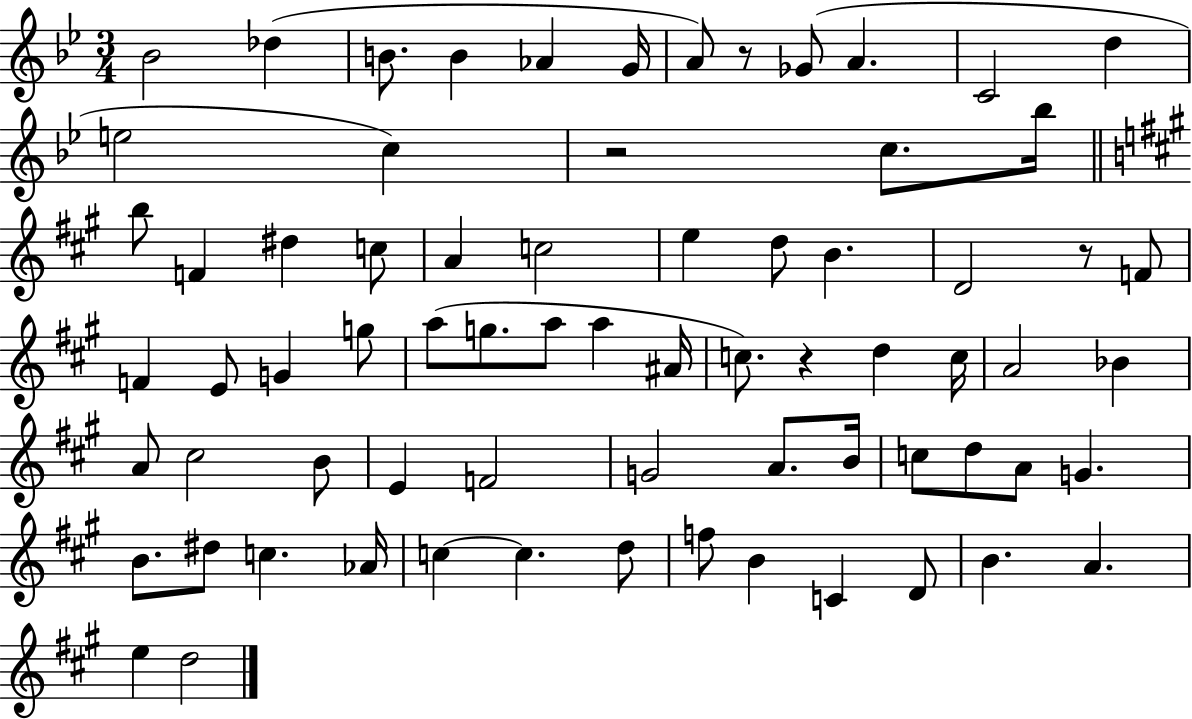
{
  \clef treble
  \numericTimeSignature
  \time 3/4
  \key bes \major
  bes'2 des''4( | b'8. b'4 aes'4 g'16 | a'8) r8 ges'8( a'4. | c'2 d''4 | \break e''2 c''4) | r2 c''8. bes''16 | \bar "||" \break \key a \major b''8 f'4 dis''4 c''8 | a'4 c''2 | e''4 d''8 b'4. | d'2 r8 f'8 | \break f'4 e'8 g'4 g''8 | a''8( g''8. a''8 a''4 ais'16 | c''8.) r4 d''4 c''16 | a'2 bes'4 | \break a'8 cis''2 b'8 | e'4 f'2 | g'2 a'8. b'16 | c''8 d''8 a'8 g'4. | \break b'8. dis''8 c''4. aes'16 | c''4~ c''4. d''8 | f''8 b'4 c'4 d'8 | b'4. a'4. | \break e''4 d''2 | \bar "|."
}